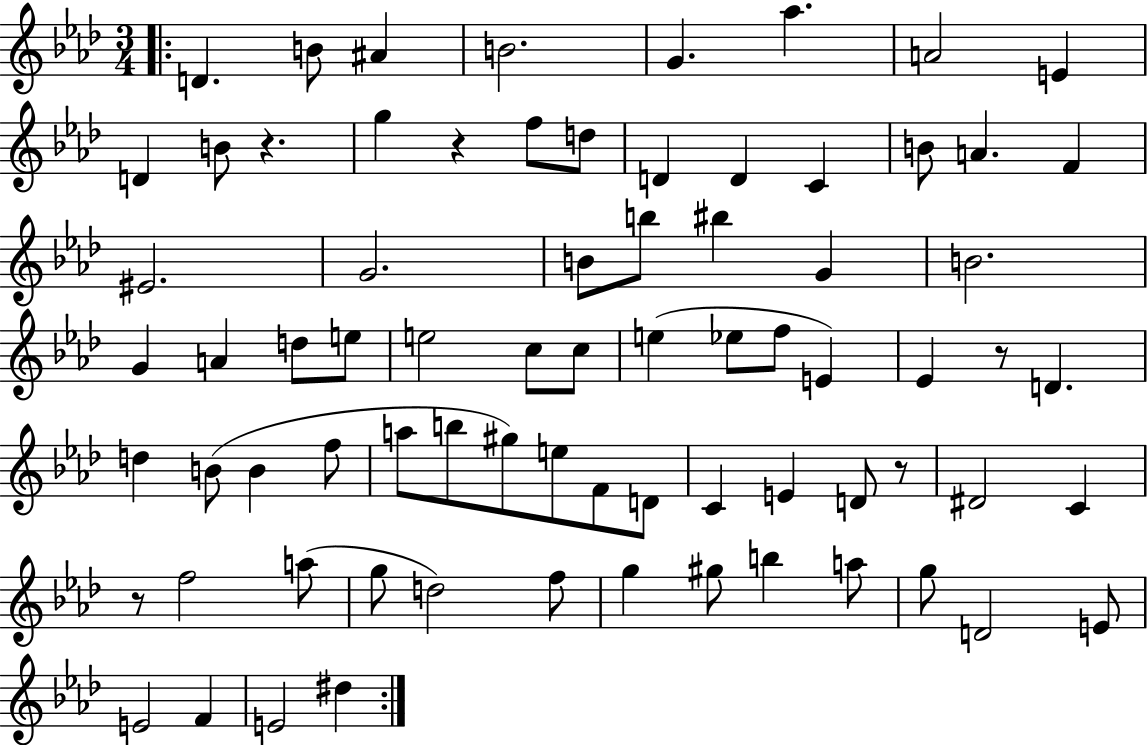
{
  \clef treble
  \numericTimeSignature
  \time 3/4
  \key aes \major
  \repeat volta 2 { \bar ".|:" d'4. b'8 ais'4 | b'2. | g'4. aes''4. | a'2 e'4 | \break d'4 b'8 r4. | g''4 r4 f''8 d''8 | d'4 d'4 c'4 | b'8 a'4. f'4 | \break eis'2. | g'2. | b'8 b''8 bis''4 g'4 | b'2. | \break g'4 a'4 d''8 e''8 | e''2 c''8 c''8 | e''4( ees''8 f''8 e'4) | ees'4 r8 d'4. | \break d''4 b'8( b'4 f''8 | a''8 b''8 gis''8) e''8 f'8 d'8 | c'4 e'4 d'8 r8 | dis'2 c'4 | \break r8 f''2 a''8( | g''8 d''2) f''8 | g''4 gis''8 b''4 a''8 | g''8 d'2 e'8 | \break e'2 f'4 | e'2 dis''4 | }
}